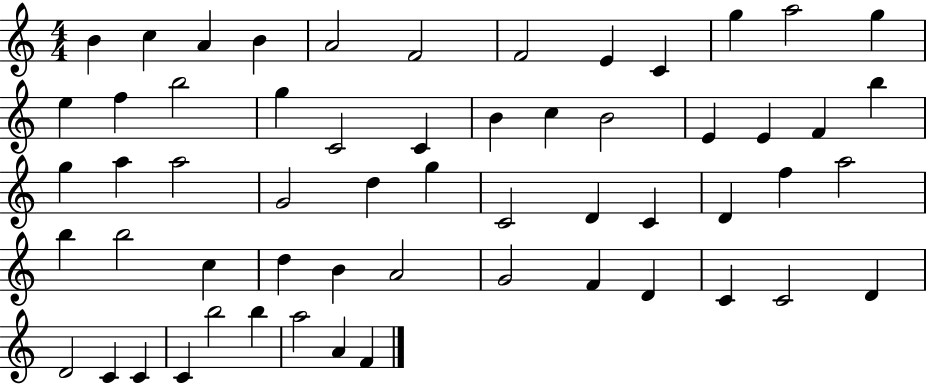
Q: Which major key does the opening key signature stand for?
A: C major